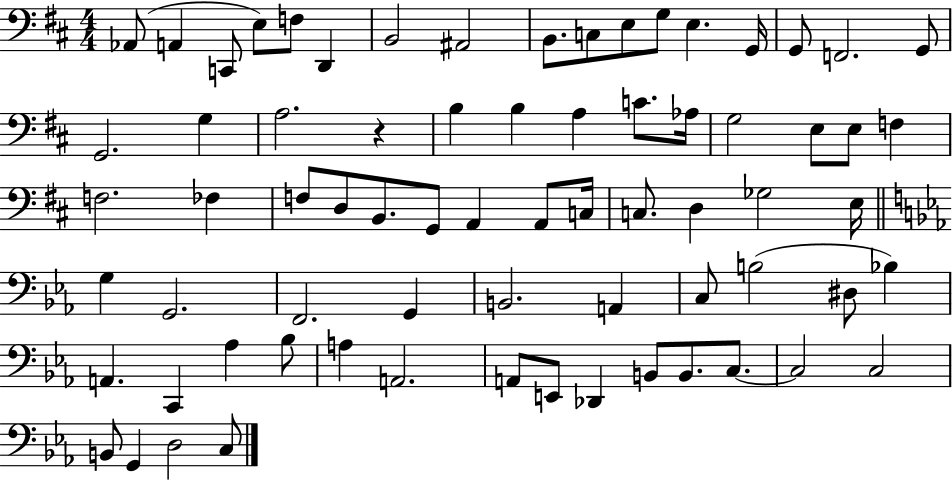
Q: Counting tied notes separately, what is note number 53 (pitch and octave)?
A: A2